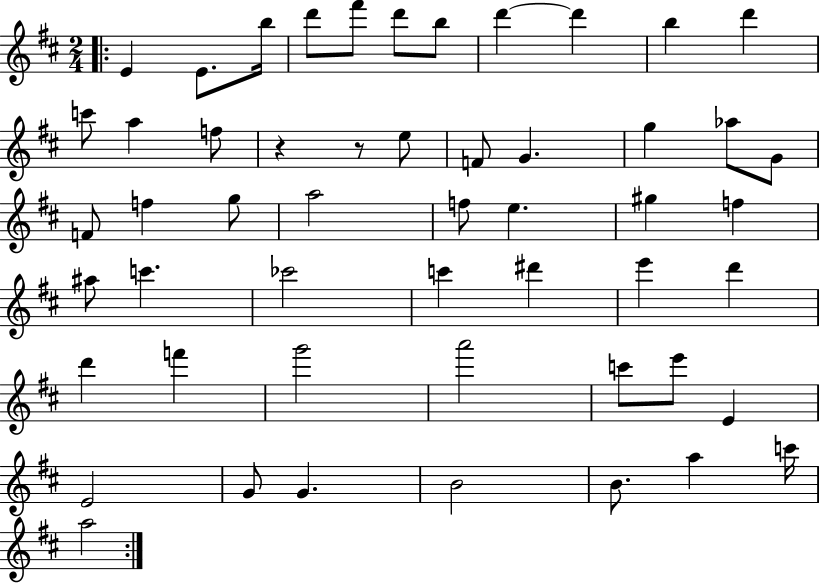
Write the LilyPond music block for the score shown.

{
  \clef treble
  \numericTimeSignature
  \time 2/4
  \key d \major
  \repeat volta 2 { \bar ".|:" e'4 e'8. b''16 | d'''8 fis'''8 d'''8 b''8 | d'''4~ d'''4 | b''4 d'''4 | \break c'''8 a''4 f''8 | r4 r8 e''8 | f'8 g'4. | g''4 aes''8 g'8 | \break f'8 f''4 g''8 | a''2 | f''8 e''4. | gis''4 f''4 | \break ais''8 c'''4. | ces'''2 | c'''4 dis'''4 | e'''4 d'''4 | \break d'''4 f'''4 | g'''2 | a'''2 | c'''8 e'''8 e'4 | \break e'2 | g'8 g'4. | b'2 | b'8. a''4 c'''16 | \break a''2 | }
}